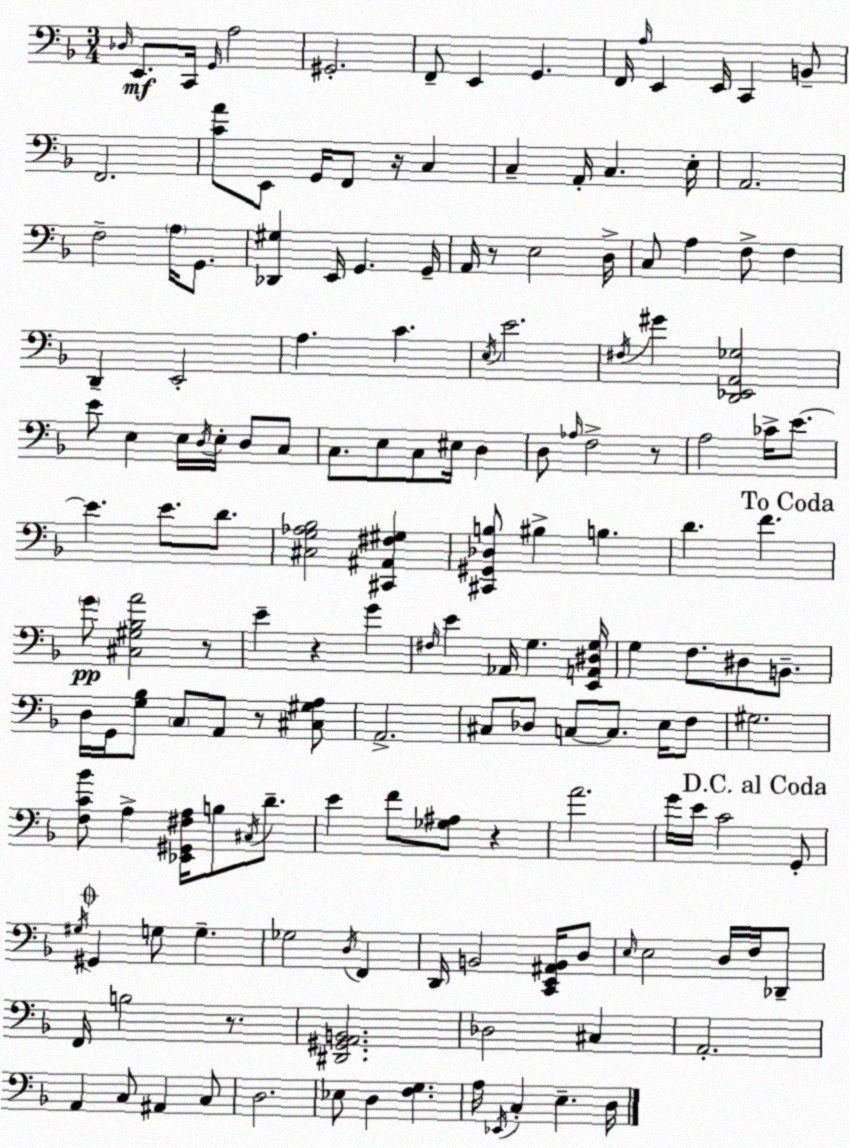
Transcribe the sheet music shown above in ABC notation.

X:1
T:
M:3/4
L:1/8
K:F clef=bass
{_D,/2} !mf!E,,3/2 C,,/2 {G,,/2} A,4 | .^G,,6 | !tenuto!F,, E,,2 G,,3 | F,,/2 {A,/2} E,,2 E,,/2 C,,2 !tenuto!=B,, |
F,,6 | [CA] E,, G,,/2 F,, z/2 C,2 | !tenuto!C,2 .A,,/2 C,3 .E,/2 | A,,6 |
!tenuto!F,4 A,/2 G,,3/2 | [_D,,^G,]2 E,,/2 =G,,3 !tenuto!=G,,/2 | A,,/2 z E,4 !accent!D,/2 | C, A,2 !accent!F, F,2 |
!tenuto!D,,2 .E,,4 | A,3 C3 | {/E,/2} E6 | {/^F,/2} ^G2 [D,,_E,,A,,_G,]4 |
E E,2 E,/2 {/D,/2} .E,/2 D, C, | C,3/2 E, C, ^E,/2 D,2 | D, {_A,/2} !accent!F,4 z | A,4 !accent!_C/2 E3/2- |
E3 E3/2 D3/2 | [^C,G,_A,B,]4 [^C,,^A,,^F,^G,]2 | [^C,,^G,,_D,=B,] !accent!^B,2 =B,3 | D3 F3 "^To Coda"|
!pp!G [^C,^G,B,A]4 z | !tenuto!E2 z2 G2 | {^F,/2} E2 _A,,/2 G,3 [E,,=A,,^D,G,]/2 | G,2 F,3/2 ^D, !tenuto!=B,,3/2 |
D,/2 G,,/2 [G,B,] C, A,, z [^C,^G,A,] | !accent!A,,6 | ^C, _D, =C,- =C,3/2 E,/2 F, | ^G,6 |
[F,CB] !accent!A,2 [_E,,^G,,^F,A,]/2 =B, {/^C,/2} !tenuto!D3/2 | E2 F [_G,^A,] z2 | A6 | G/2 E/2 C4 .G,, "^D.C. al Coda"|
{/^G,/2} !coda!^G,,2 =G, !tenuto!=G,3 | _G,4 {/D,/2} F,,2 | D,,/2 =B,,4 [C,,E,,^A,,=B,,]/2 D, | {E,/2} E,4 D,/2 F,/2 !tenuto!_D,, |
F,,/2 =B,4 z3/2 | [^D,,^G,,A,,=B,,]6 | _D,4 ^C,2 | .A,,6 |
A,,2 C, ^A,,2 C, | D,6 | _E, D,2 [F,G,]3 | A,/2 {/_E,,/2} .C,2 !tenuto!=E,3 D,/2 |]